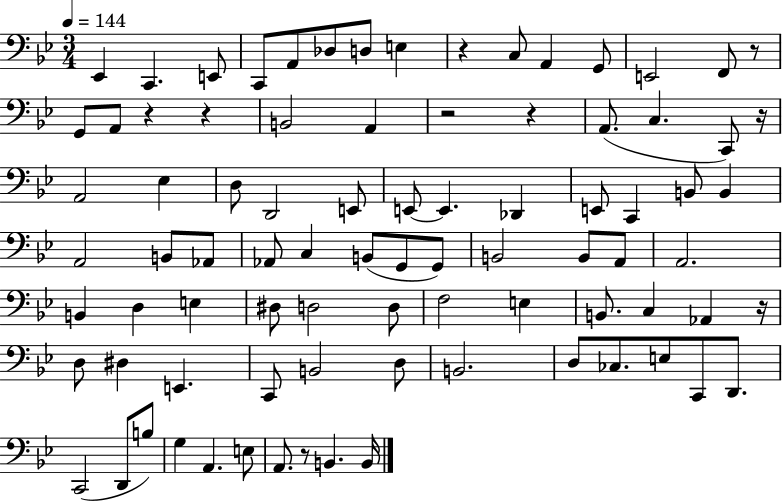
{
  \clef bass
  \numericTimeSignature
  \time 3/4
  \key bes \major
  \tempo 4 = 144
  ees,4 c,4. e,8 | c,8 a,8 des8 d8 e4 | r4 c8 a,4 g,8 | e,2 f,8 r8 | \break g,8 a,8 r4 r4 | b,2 a,4 | r2 r4 | a,8.( c4. c,8) r16 | \break a,2 ees4 | d8 d,2 e,8 | e,8~ e,4. des,4 | e,8 c,4 b,8 b,4 | \break a,2 b,8 aes,8 | aes,8 c4 b,8( g,8 g,8) | b,2 b,8 a,8 | a,2. | \break b,4 d4 e4 | dis8 d2 d8 | f2 e4 | b,8. c4 aes,4 r16 | \break d8 dis4 e,4. | c,8 b,2 d8 | b,2. | d8 ces8. e8 c,8 d,8. | \break c,2( d,8 b8) | g4 a,4. e8 | a,8. r8 b,4. b,16 | \bar "|."
}